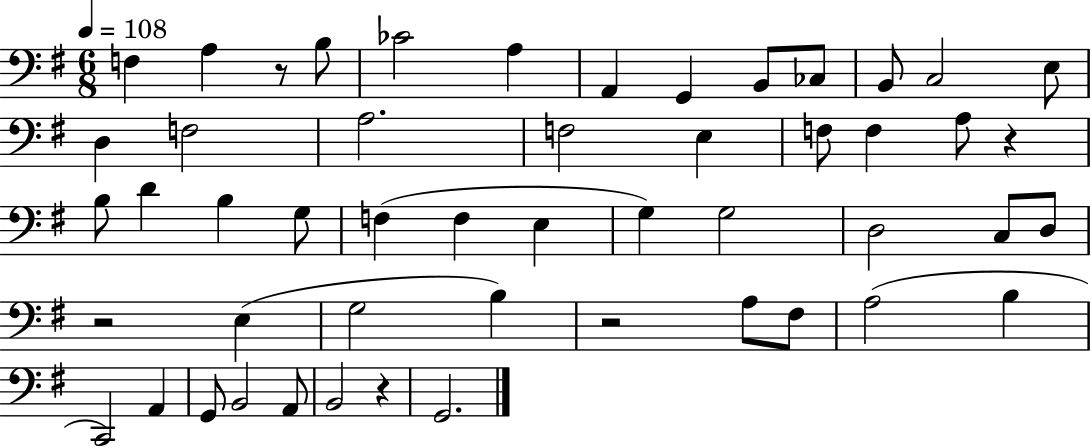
F3/q A3/q R/e B3/e Cb4/h A3/q A2/q G2/q B2/e Cb3/e B2/e C3/h E3/e D3/q F3/h A3/h. F3/h E3/q F3/e F3/q A3/e R/q B3/e D4/q B3/q G3/e F3/q F3/q E3/q G3/q G3/h D3/h C3/e D3/e R/h E3/q G3/h B3/q R/h A3/e F#3/e A3/h B3/q C2/h A2/q G2/e B2/h A2/e B2/h R/q G2/h.